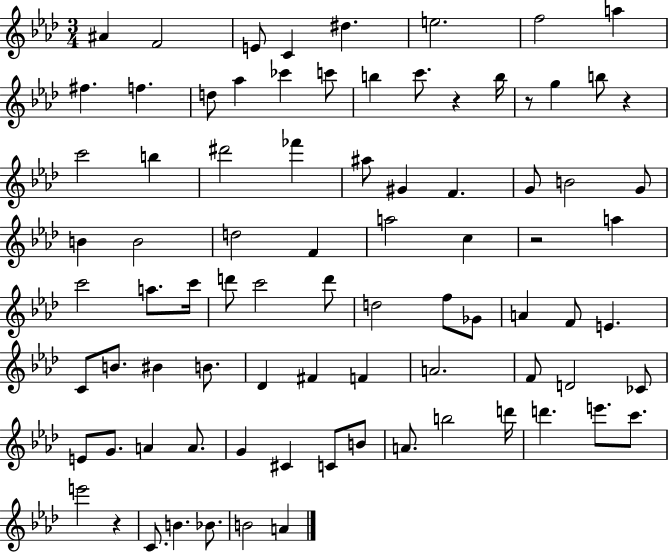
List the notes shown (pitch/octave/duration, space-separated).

A#4/q F4/h E4/e C4/q D#5/q. E5/h. F5/h A5/q F#5/q. F5/q. D5/e Ab5/q Cb6/q C6/e B5/q C6/e. R/q B5/s R/e G5/q B5/e R/q C6/h B5/q D#6/h Fb6/q A#5/e G#4/q F4/q. G4/e B4/h G4/e B4/q B4/h D5/h F4/q A5/h C5/q R/h A5/q C6/h A5/e. C6/s D6/e C6/h D6/e D5/h F5/e Gb4/e A4/q F4/e E4/q. C4/e B4/e. B#4/q B4/e. Db4/q F#4/q F4/q A4/h. F4/e D4/h Cb4/e E4/e G4/e. A4/q A4/e. G4/q C#4/q C4/e B4/e A4/e. B5/h D6/s D6/q. E6/e. C6/e. E6/h R/q C4/e. B4/q. Bb4/e. B4/h A4/q